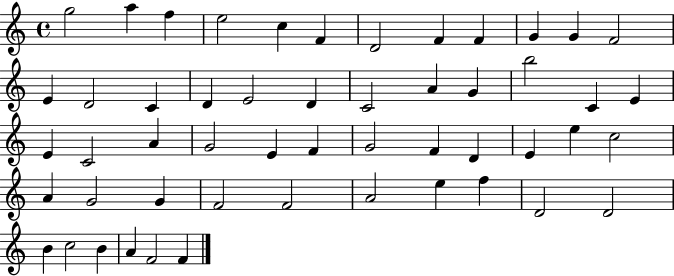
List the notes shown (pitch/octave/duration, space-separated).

G5/h A5/q F5/q E5/h C5/q F4/q D4/h F4/q F4/q G4/q G4/q F4/h E4/q D4/h C4/q D4/q E4/h D4/q C4/h A4/q G4/q B5/h C4/q E4/q E4/q C4/h A4/q G4/h E4/q F4/q G4/h F4/q D4/q E4/q E5/q C5/h A4/q G4/h G4/q F4/h F4/h A4/h E5/q F5/q D4/h D4/h B4/q C5/h B4/q A4/q F4/h F4/q